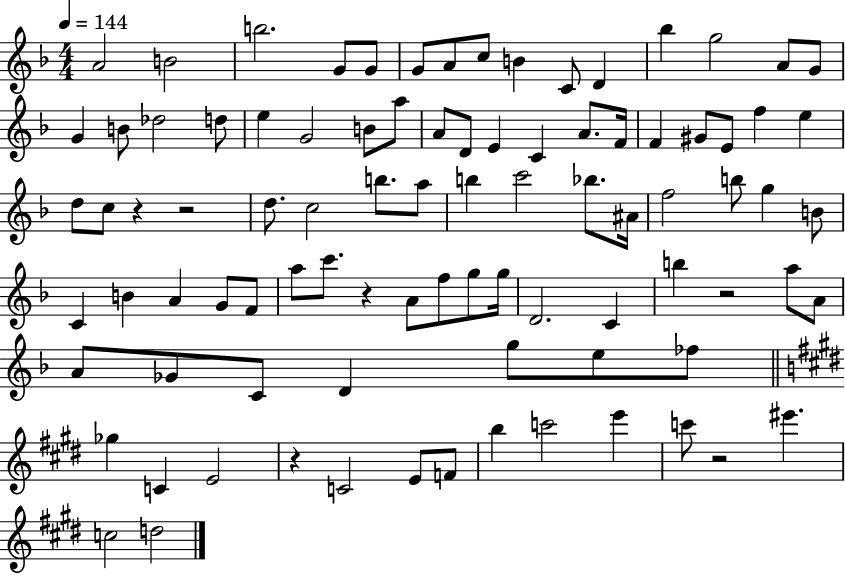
{
  \clef treble
  \numericTimeSignature
  \time 4/4
  \key f \major
  \tempo 4 = 144
  a'2 b'2 | b''2. g'8 g'8 | g'8 a'8 c''8 b'4 c'8 d'4 | bes''4 g''2 a'8 g'8 | \break g'4 b'8 des''2 d''8 | e''4 g'2 b'8 a''8 | a'8 d'8 e'4 c'4 a'8. f'16 | f'4 gis'8 e'8 f''4 e''4 | \break d''8 c''8 r4 r2 | d''8. c''2 b''8. a''8 | b''4 c'''2 bes''8. ais'16 | f''2 b''8 g''4 b'8 | \break c'4 b'4 a'4 g'8 f'8 | a''8 c'''8. r4 a'8 f''8 g''8 g''16 | d'2. c'4 | b''4 r2 a''8 a'8 | \break a'8 ges'8 c'8 d'4 g''8 e''8 fes''8 | \bar "||" \break \key e \major ges''4 c'4 e'2 | r4 c'2 e'8 f'8 | b''4 c'''2 e'''4 | c'''8 r2 eis'''4. | \break c''2 d''2 | \bar "|."
}